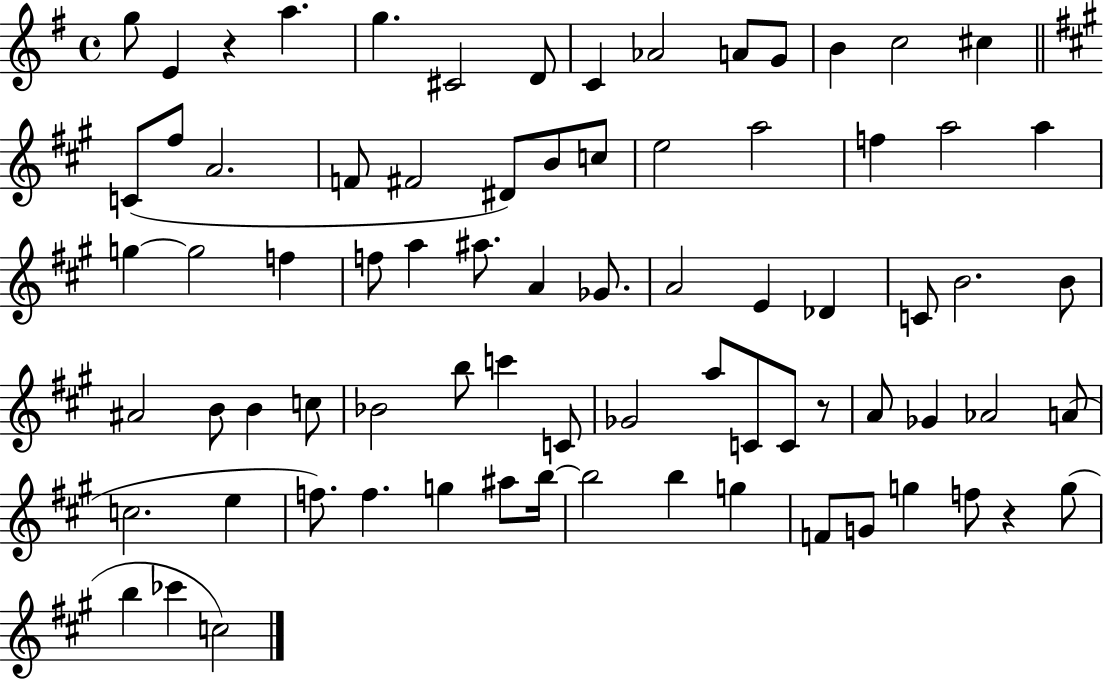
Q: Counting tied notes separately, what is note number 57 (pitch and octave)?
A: C5